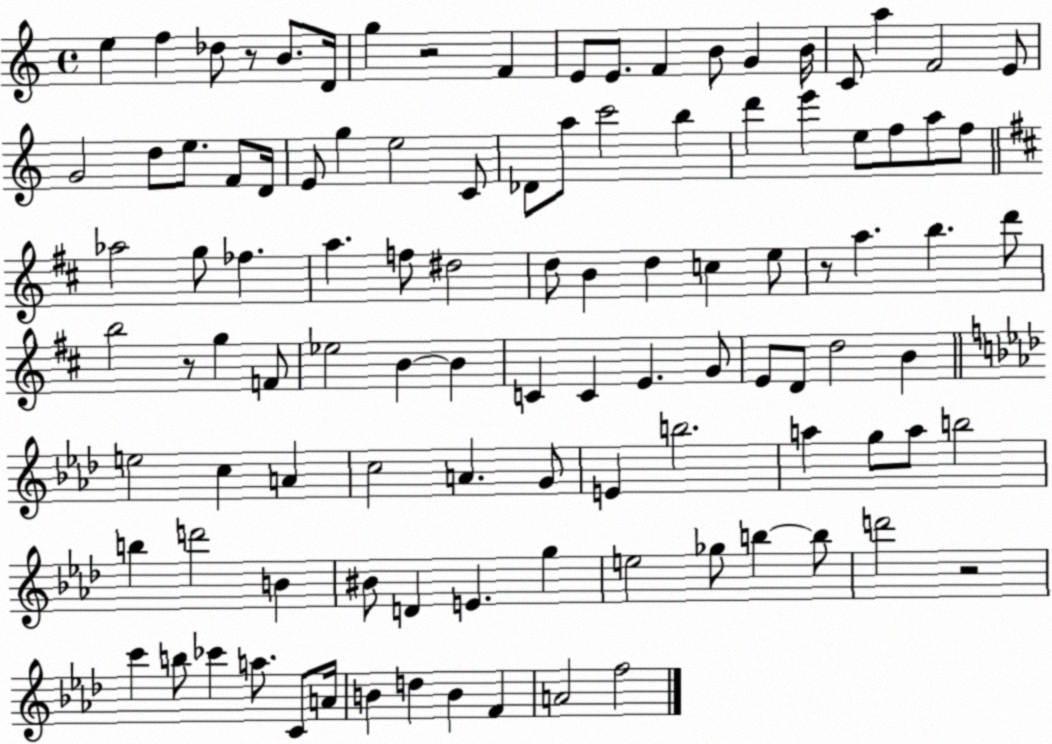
X:1
T:
M:C
L:1/8
K:C
e2 f2 _d z B3/2 =D/2 | g2 z4 F2 | E E3/2 F2 B G2 B/2 | C a2 F4 E |
G4 d e3/2 F D/2 | E g2 e4 C | _D a c'4 b2 | d'2 e'2 e f a f ||
K:Bm
_a4 g _f3 | a3 =f ^d4 | d B2 d2 =c2 e | z a3 b3 d' |
b4 z g2 =F | _e4 B2- B2 | =C2 =C2 E3 G | E D d4 B2 ||
K:Ab
=e4 c2 =A2 | c4 =A3 G | =E2 =b6 | =a2 g =a =b4 |
=b2 =d'4 =B2 | ^B =D2 =E3 g2 | =e4 _g =b2- =b | =d'4 z4 |
c'2 =b _c'2 =a3/2 =C =A/2 | =B2 =d2 =B2 F2 | =A4 f4 |]